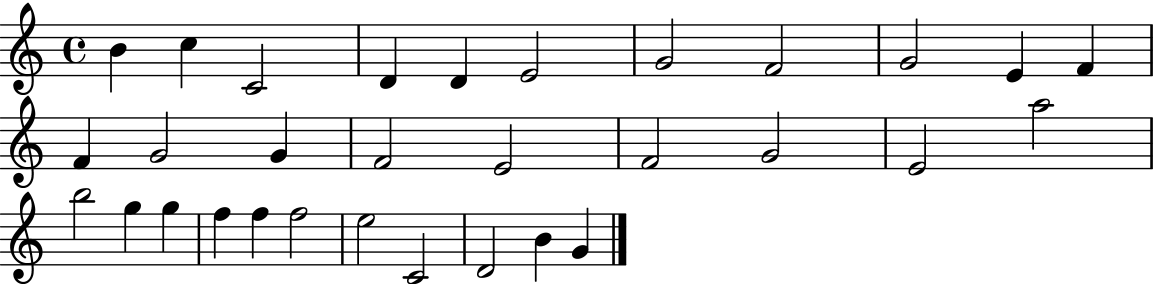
B4/q C5/q C4/h D4/q D4/q E4/h G4/h F4/h G4/h E4/q F4/q F4/q G4/h G4/q F4/h E4/h F4/h G4/h E4/h A5/h B5/h G5/q G5/q F5/q F5/q F5/h E5/h C4/h D4/h B4/q G4/q